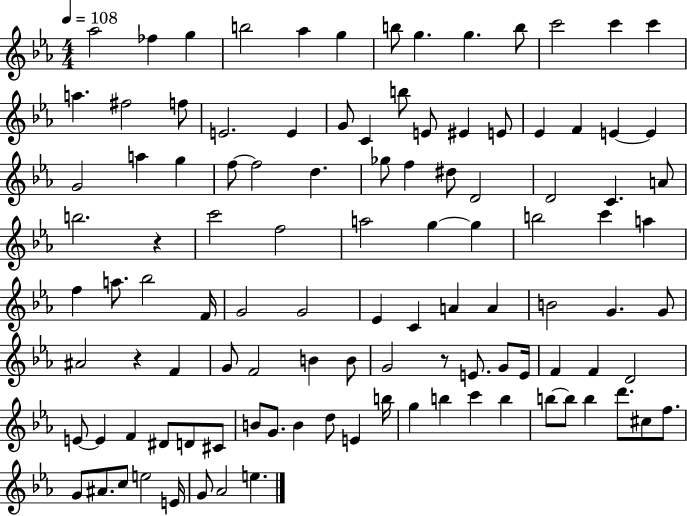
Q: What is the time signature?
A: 4/4